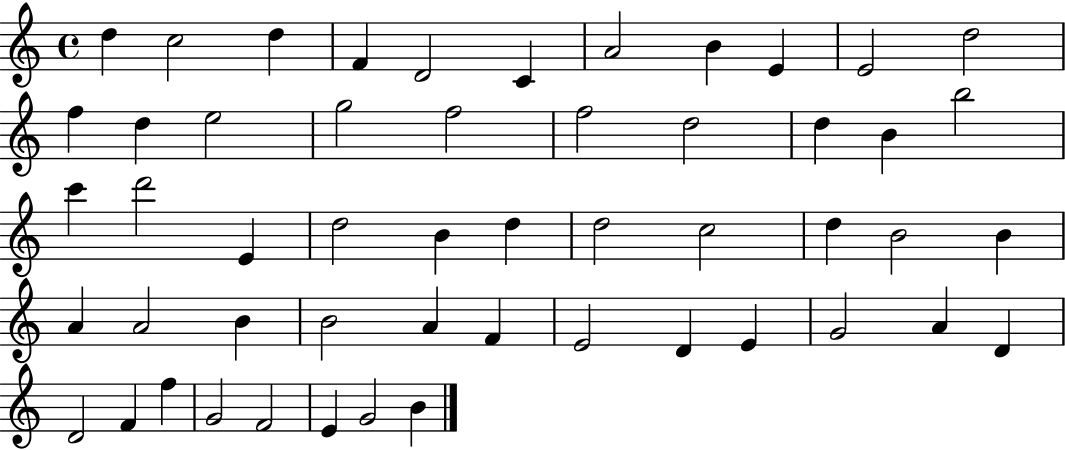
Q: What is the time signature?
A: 4/4